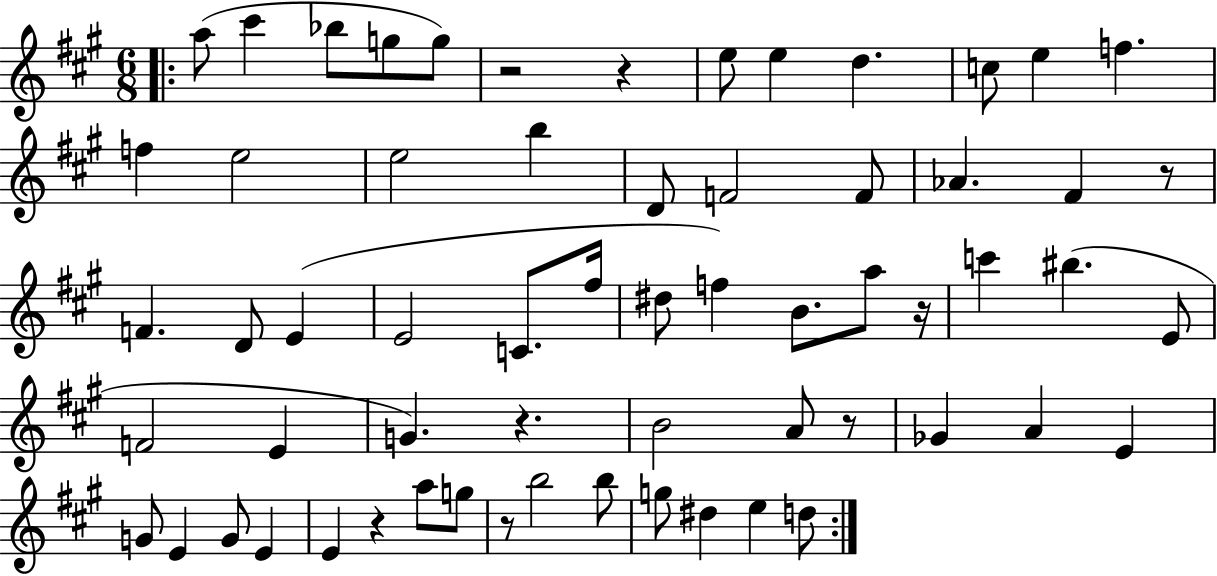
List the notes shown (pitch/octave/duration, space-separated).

A5/e C#6/q Bb5/e G5/e G5/e R/h R/q E5/e E5/q D5/q. C5/e E5/q F5/q. F5/q E5/h E5/h B5/q D4/e F4/h F4/e Ab4/q. F#4/q R/e F4/q. D4/e E4/q E4/h C4/e. F#5/s D#5/e F5/q B4/e. A5/e R/s C6/q B#5/q. E4/e F4/h E4/q G4/q. R/q. B4/h A4/e R/e Gb4/q A4/q E4/q G4/e E4/q G4/e E4/q E4/q R/q A5/e G5/e R/e B5/h B5/e G5/e D#5/q E5/q D5/e